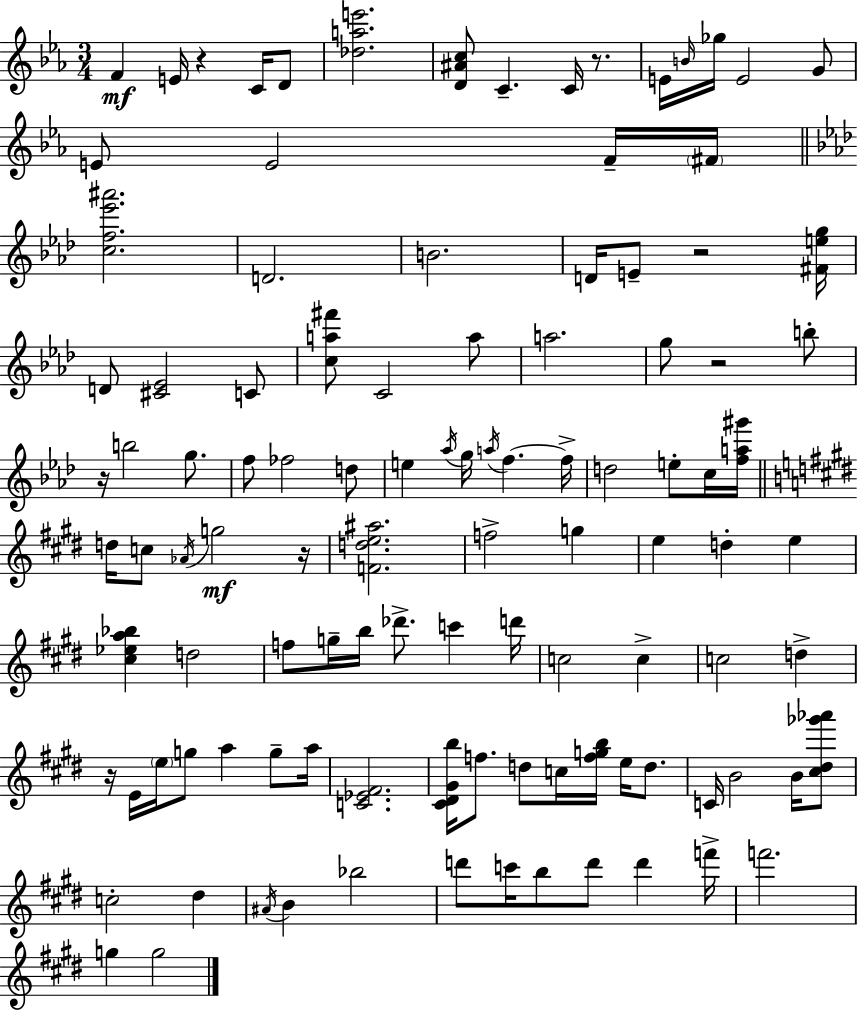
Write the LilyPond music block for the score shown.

{
  \clef treble
  \numericTimeSignature
  \time 3/4
  \key c \minor
  f'4\mf e'16 r4 c'16 d'8 | <des'' a'' e'''>2. | <d' ais' c''>8 c'4.-- c'16 r8. | e'16 \grace { b'16 } ges''16 e'2 g'8 | \break e'8 e'2 f'16-- \parenthesize fis'16 | \bar "||" \break \key aes \major <c'' f'' ees''' ais'''>2. | d'2. | b'2. | d'16 e'8-- r2 <fis' e'' g''>16 | \break d'8 <cis' ees'>2 c'8 | <c'' a'' fis'''>8 c'2 a''8 | a''2. | g''8 r2 b''8-. | \break r16 b''2 g''8. | f''8 fes''2 d''8 | e''4 \acciaccatura { aes''16 } g''16 \acciaccatura { a''16 } f''4.~ f''16-> | d''2 e''8-. c''16 <f'' a'' gis'''>16 | \break \bar "||" \break \key e \major d''16 c''8 \acciaccatura { aes'16 }\mf g''2 r16 | <f' d'' e'' ais''>2. | f''2-> g''4 | e''4 d''4-. e''4 | \break <cis'' ees'' a'' bes''>4 d''2 | f''8 g''16-- b''16 des'''8.-> c'''4 d'''16 | c''2 c''4-> | c''2 d''4-> | \break r16 e'16 \parenthesize e''16 g''8 a''4 g''8-- a''16 | <c' ees' fis'>2. | <cis' dis' gis' b''>16 f''8. d''8 c''16 <f'' g'' b''>16 e''16 d''8. | c'16 b'2 b'16 <cis'' dis'' ges''' aes'''>8 | \break c''2-. dis''4 | \acciaccatura { ais'16 } b'4 bes''2 | d'''8 c'''16 b''8 d'''8 d'''4 f'''16-> | f'''2. | \break g''4 g''2 | \bar "|."
}